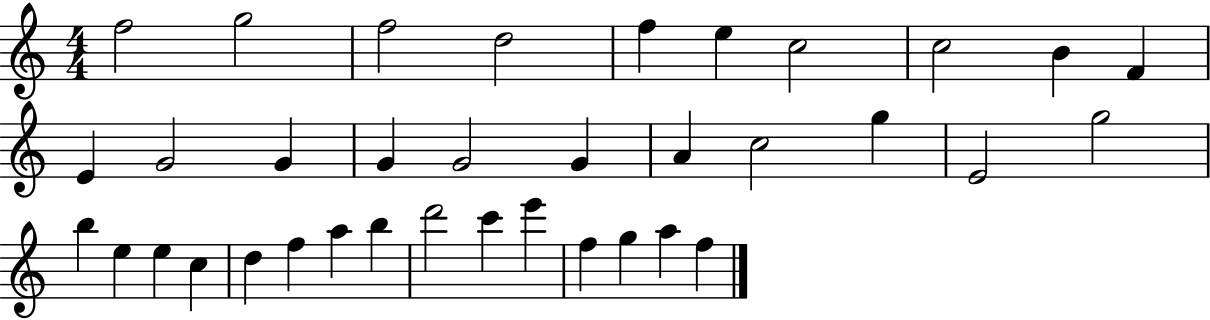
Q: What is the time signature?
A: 4/4